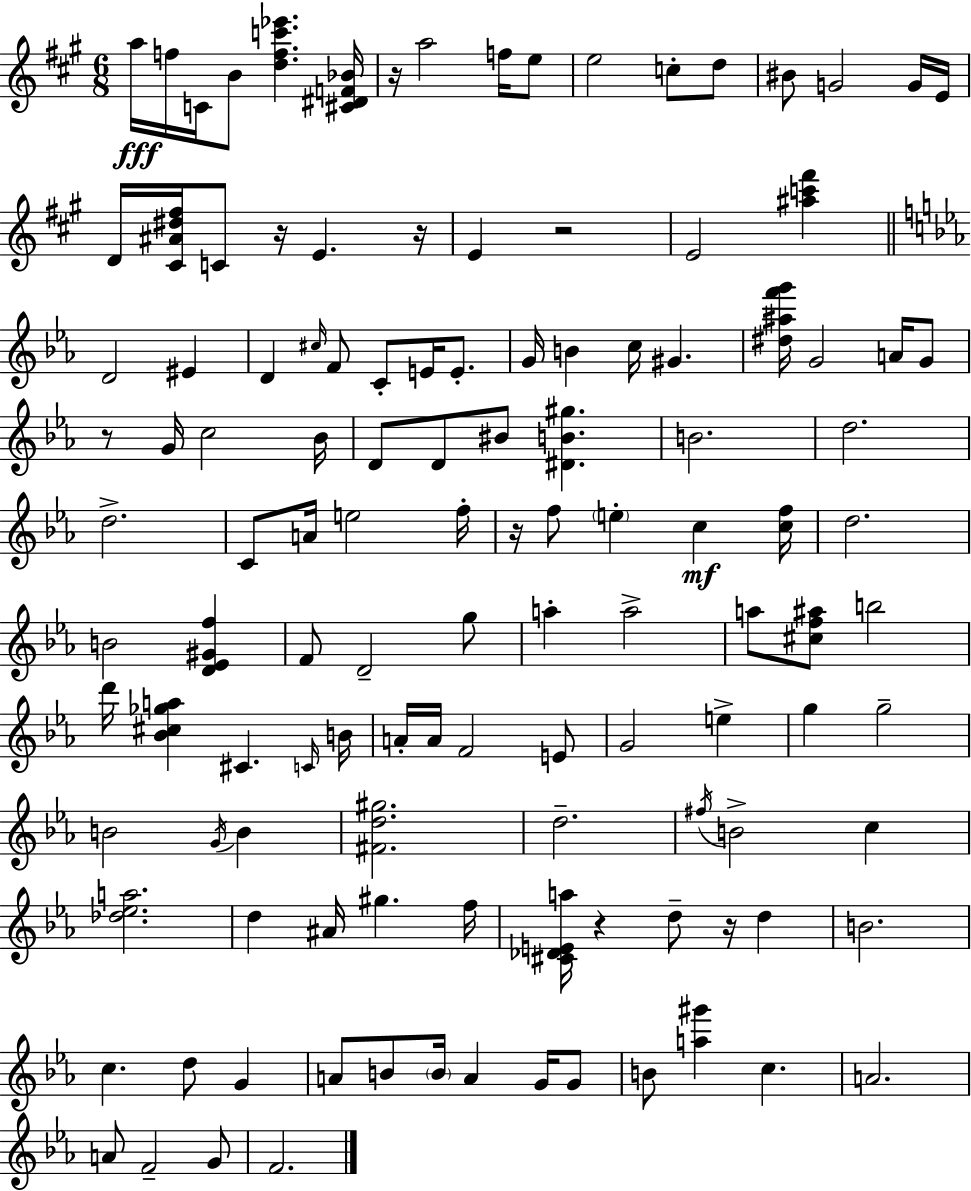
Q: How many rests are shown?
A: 8